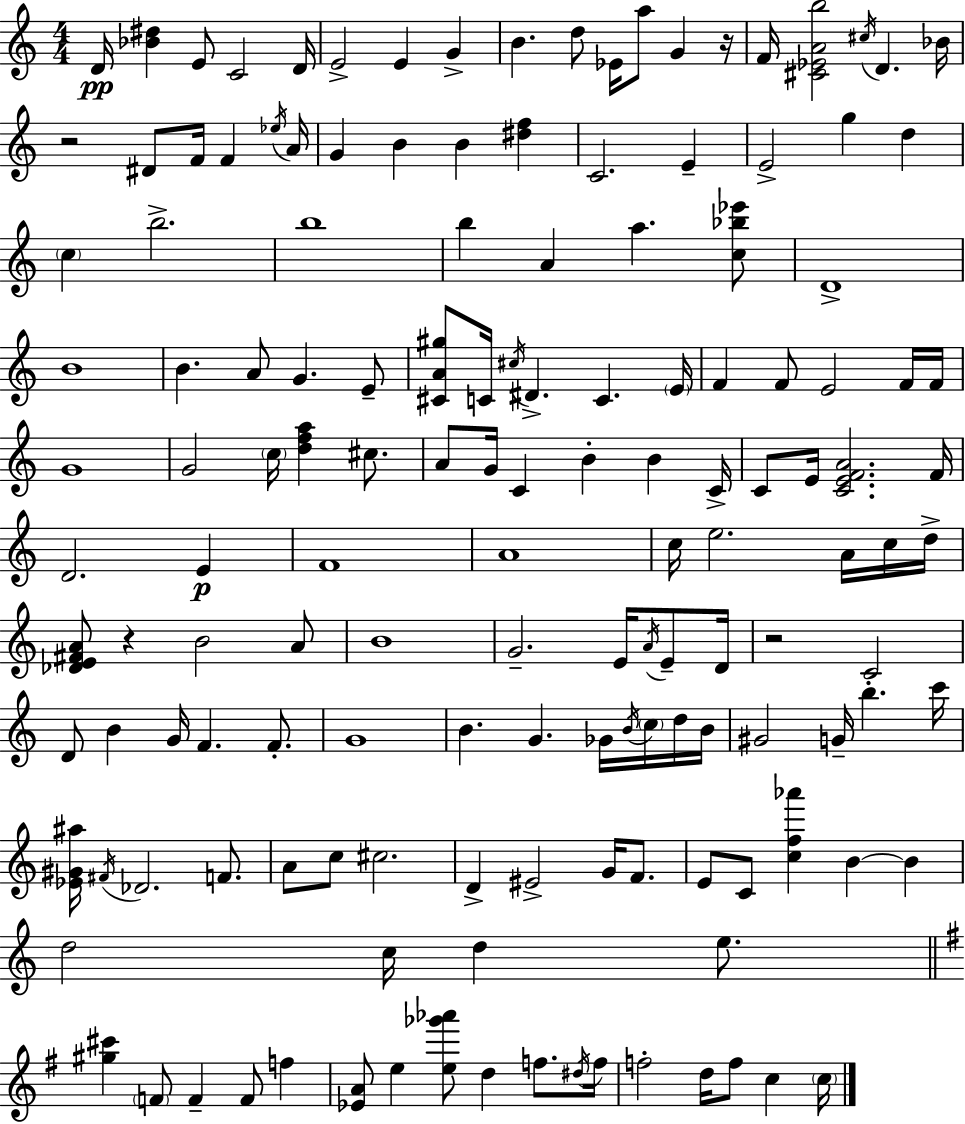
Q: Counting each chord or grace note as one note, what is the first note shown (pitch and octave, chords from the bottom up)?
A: D4